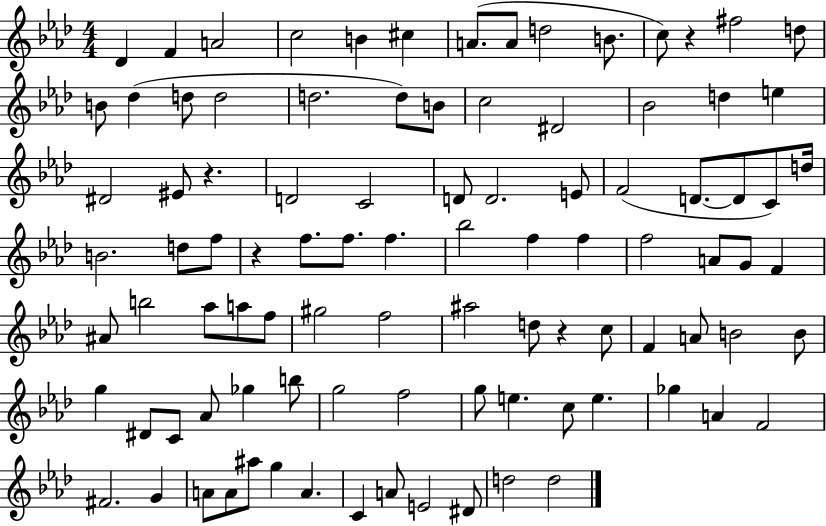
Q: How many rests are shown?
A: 4